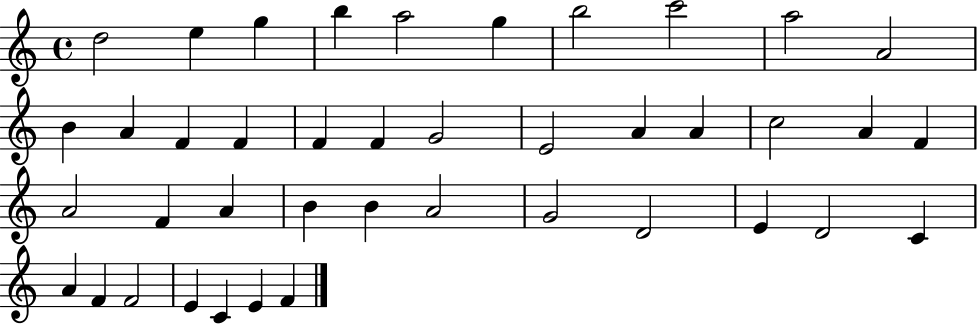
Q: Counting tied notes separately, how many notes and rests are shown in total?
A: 41